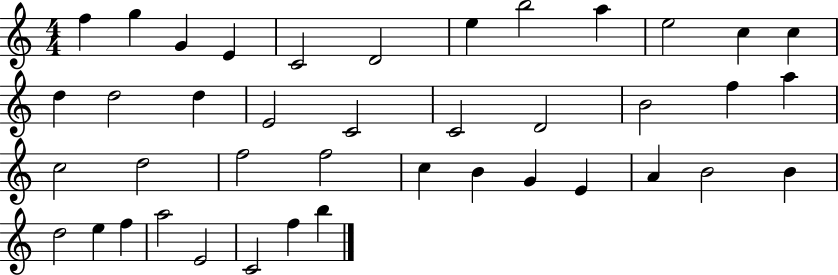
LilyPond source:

{
  \clef treble
  \numericTimeSignature
  \time 4/4
  \key c \major
  f''4 g''4 g'4 e'4 | c'2 d'2 | e''4 b''2 a''4 | e''2 c''4 c''4 | \break d''4 d''2 d''4 | e'2 c'2 | c'2 d'2 | b'2 f''4 a''4 | \break c''2 d''2 | f''2 f''2 | c''4 b'4 g'4 e'4 | a'4 b'2 b'4 | \break d''2 e''4 f''4 | a''2 e'2 | c'2 f''4 b''4 | \bar "|."
}